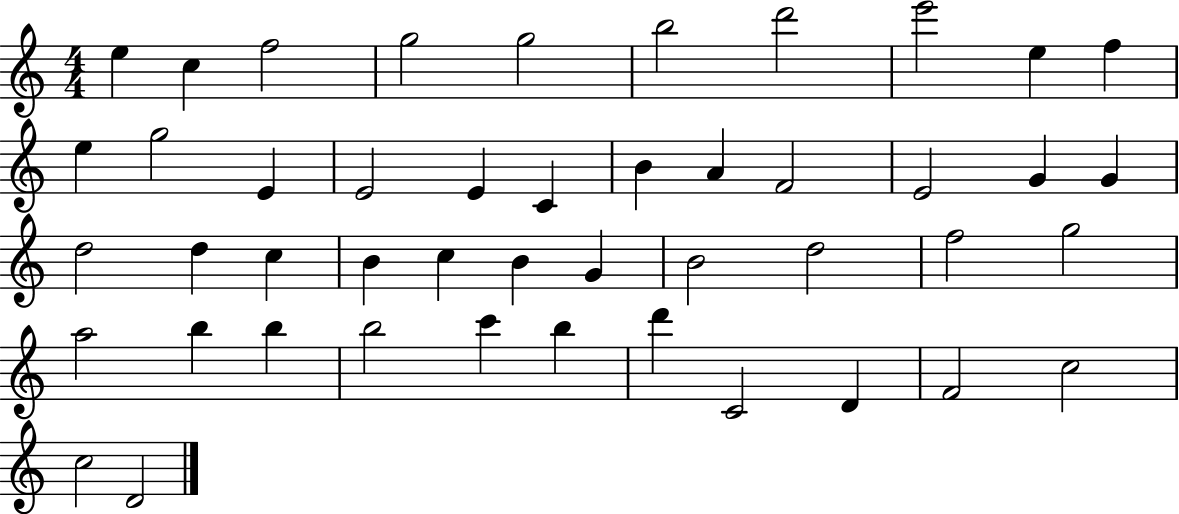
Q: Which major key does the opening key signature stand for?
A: C major